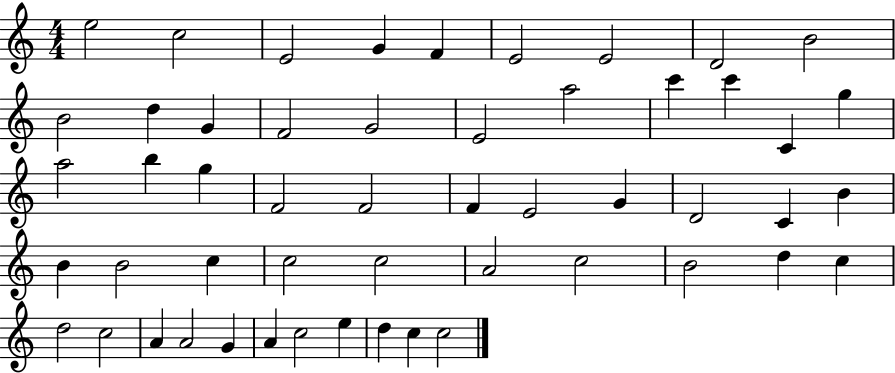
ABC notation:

X:1
T:
M:4/4
L:1/8
K:C
e4 c4 | E4 G2 F2 | E4 E4 | D4 B4 |
B4 d2 G2 | F4 G4 | E4 a4 | c'2 c'2 C2 g2 |
a4 b2 g2 | F4 F4 | F2 E4 G2 | D4 C2 B2 |
B2 B4 c2 | c4 c4 | A4 c4 | B4 d2 c2 |
d4 c4 | A2 A4 G2 | A2 c4 e2 | d2 c2 c4 |]